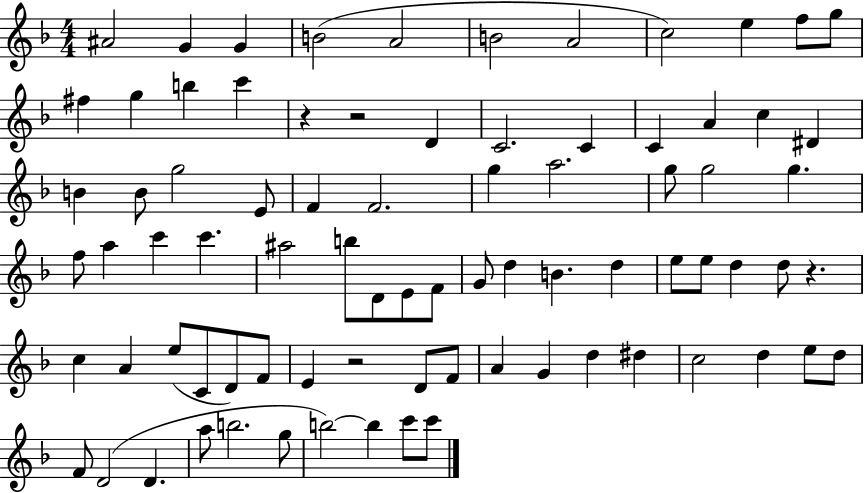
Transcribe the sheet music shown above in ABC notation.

X:1
T:
M:4/4
L:1/8
K:F
^A4 G2 G2 | (=B4 A4 | =B4 A4 | c4) e2 f g |
^f2 g2 =b2 c'2 | z2 z4 D2 | C6 C2 | C2 A2 c2 ^D2 |
=B2 =B g4 E | F2 F6 | g2 a6 | g g4 g3 |
f a2 c'2 c'3 | ^a4 =b D E F | G d2 =B3 d2 | e e d2 d z3 |
c2 A2 (e C D) F | E2 z4 D F | A2 G2 d2 ^d2 | c4 d2 e d |
F (D4 D3 | a =b6 g | =b4-) =b2 c' c' |]